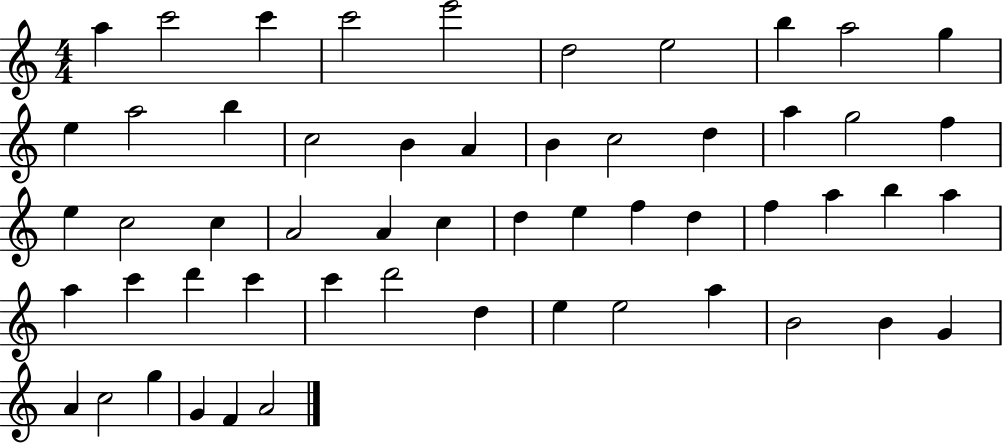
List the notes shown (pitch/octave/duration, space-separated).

A5/q C6/h C6/q C6/h E6/h D5/h E5/h B5/q A5/h G5/q E5/q A5/h B5/q C5/h B4/q A4/q B4/q C5/h D5/q A5/q G5/h F5/q E5/q C5/h C5/q A4/h A4/q C5/q D5/q E5/q F5/q D5/q F5/q A5/q B5/q A5/q A5/q C6/q D6/q C6/q C6/q D6/h D5/q E5/q E5/h A5/q B4/h B4/q G4/q A4/q C5/h G5/q G4/q F4/q A4/h